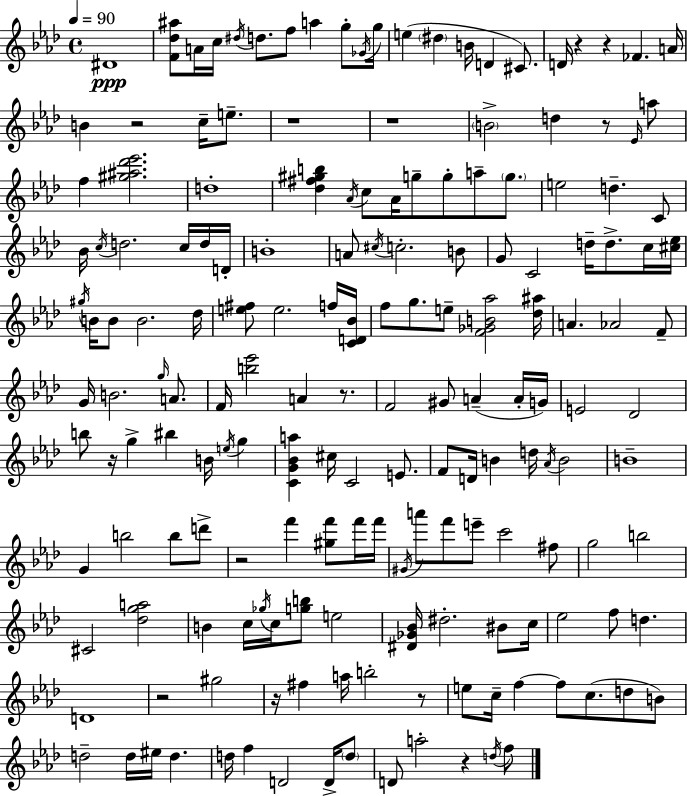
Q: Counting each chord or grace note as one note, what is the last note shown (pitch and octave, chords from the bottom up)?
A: F5